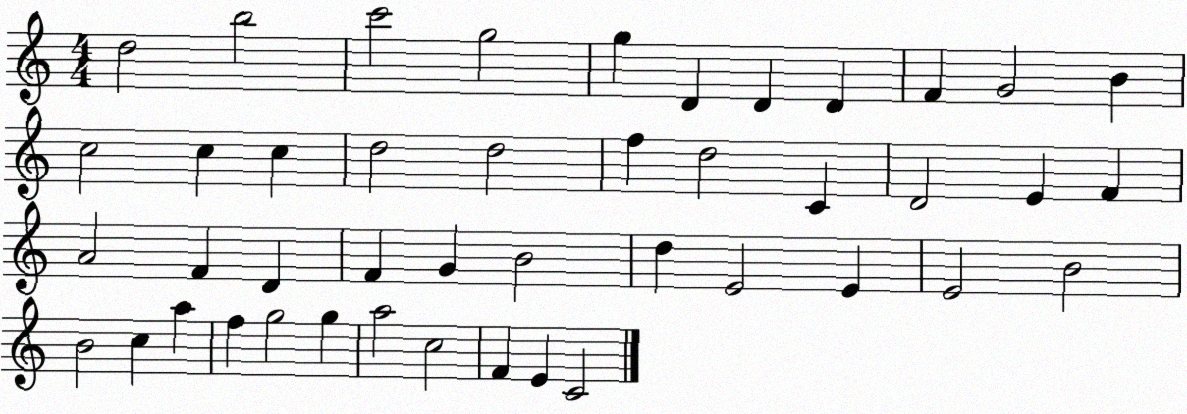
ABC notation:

X:1
T:
M:4/4
L:1/8
K:C
d4 b4 | c'4 g4 | g2 D2 D2 D2 | F2 G4 B2 |
c4 c2 c2 | d4 d4 | f2 d4 C2 | D4 E2 F2 |
A4 F2 D2 | F2 G2 B4 | d2 E4 E2 | E4 B4 |
B4 c2 a2 | f2 g4 g2 | a4 c4 | F2 E2 C4 |]